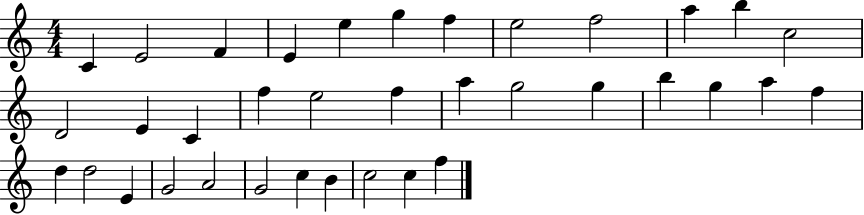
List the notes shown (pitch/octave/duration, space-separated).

C4/q E4/h F4/q E4/q E5/q G5/q F5/q E5/h F5/h A5/q B5/q C5/h D4/h E4/q C4/q F5/q E5/h F5/q A5/q G5/h G5/q B5/q G5/q A5/q F5/q D5/q D5/h E4/q G4/h A4/h G4/h C5/q B4/q C5/h C5/q F5/q